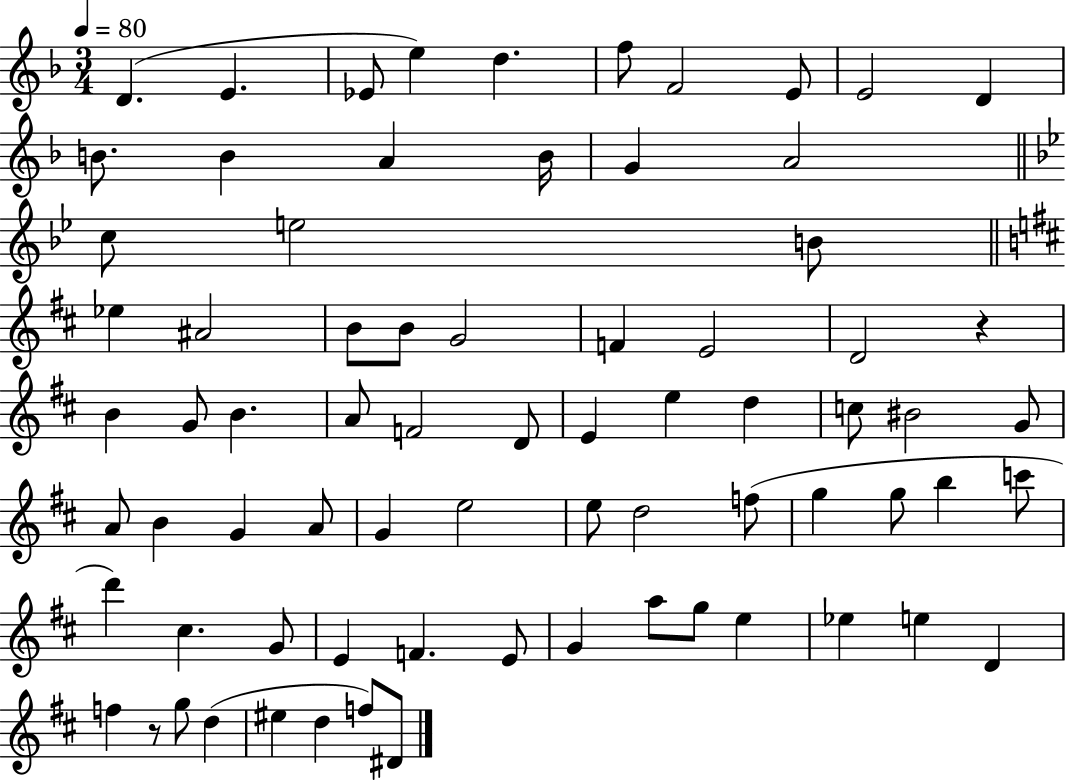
{
  \clef treble
  \numericTimeSignature
  \time 3/4
  \key f \major
  \tempo 4 = 80
  d'4.( e'4. | ees'8 e''4) d''4. | f''8 f'2 e'8 | e'2 d'4 | \break b'8. b'4 a'4 b'16 | g'4 a'2 | \bar "||" \break \key g \minor c''8 e''2 b'8 | \bar "||" \break \key d \major ees''4 ais'2 | b'8 b'8 g'2 | f'4 e'2 | d'2 r4 | \break b'4 g'8 b'4. | a'8 f'2 d'8 | e'4 e''4 d''4 | c''8 bis'2 g'8 | \break a'8 b'4 g'4 a'8 | g'4 e''2 | e''8 d''2 f''8( | g''4 g''8 b''4 c'''8 | \break d'''4) cis''4. g'8 | e'4 f'4. e'8 | g'4 a''8 g''8 e''4 | ees''4 e''4 d'4 | \break f''4 r8 g''8 d''4( | eis''4 d''4 f''8) dis'8 | \bar "|."
}